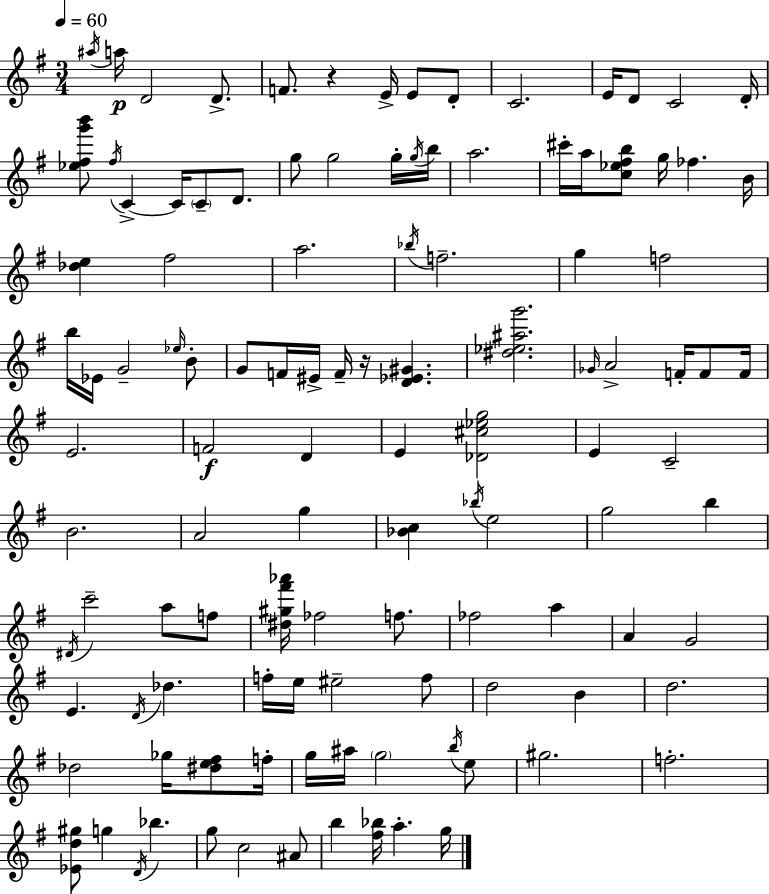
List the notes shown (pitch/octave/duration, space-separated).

{A#5/s} A5/s D4/h D4/e. F4/e. R/q E4/s E4/e D4/e C4/h. E4/s D4/e C4/h D4/s [Eb5,F#5,G6,B6]/e {F#5/s} C4/q C4/s C4/e D4/e. G5/e G5/h G5/s {G5/s} B5/s A5/h. C#6/s A5/s [C5,Eb5,F#5,B5]/e G5/s Fb5/q. B4/s [Db5,E5]/q F#5/h A5/h. {Bb5/s} F5/h. G5/q F5/h B5/s Eb4/s G4/h {Eb5/s} B4/e G4/e F4/s E#4/s F4/s R/s [D4,Eb4,G#4]/q. [D#5,Eb5,A#5,G6]/h. {Gb4/s} A4/h F4/s F4/e F4/s E4/h. F4/h D4/q E4/q [Db4,C#5,Eb5,G5]/h E4/q C4/h B4/h. A4/h G5/q [Bb4,C5]/q {Bb5/s} E5/h G5/h B5/q {D#4/s} C6/h A5/e F5/e [D#5,G#5,F#6,Ab6]/s Fb5/h F5/e. Fb5/h A5/q A4/q G4/h E4/q. {D4/s} Db5/q. F5/s E5/s E#5/h F5/e D5/h B4/q D5/h. Db5/h Gb5/s [D#5,E5,F#5]/e F5/s G5/s A#5/s G5/h {B5/s} E5/e G#5/h. F5/h. [Eb4,D5,G#5]/e G5/q {D4/s} Bb5/q. G5/e C5/h A#4/e B5/q [F#5,Bb5]/s A5/q. G5/s